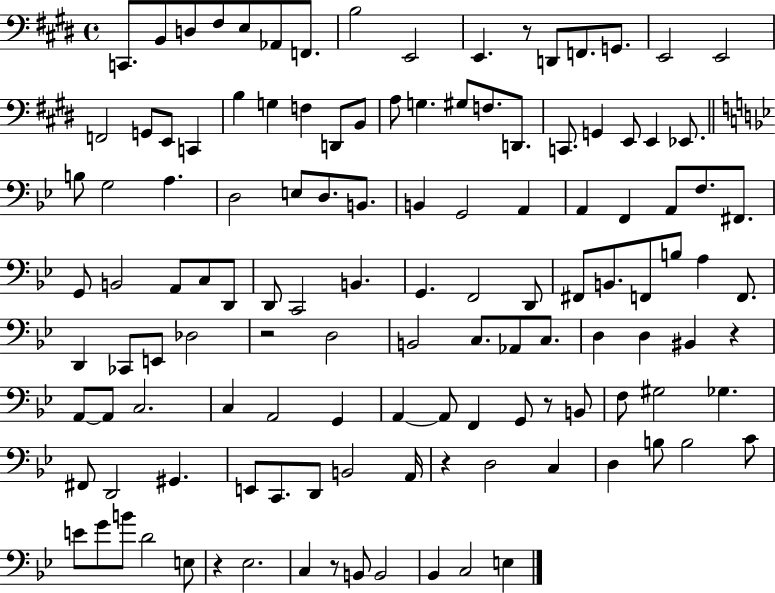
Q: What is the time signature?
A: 4/4